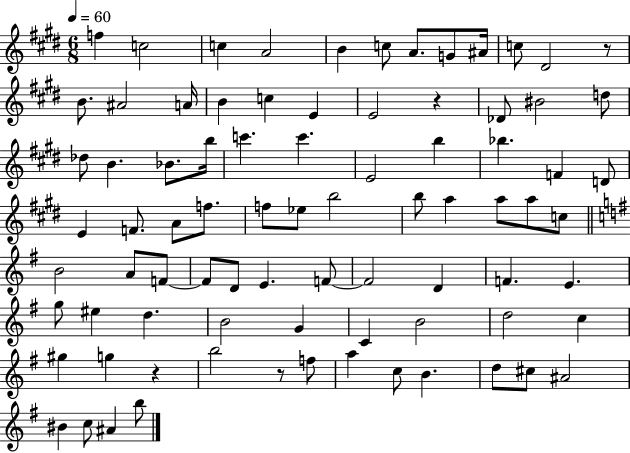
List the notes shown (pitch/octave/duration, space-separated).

F5/q C5/h C5/q A4/h B4/q C5/e A4/e. G4/e A#4/s C5/e D#4/h R/e B4/e. A#4/h A4/s B4/q C5/q E4/q E4/h R/q Db4/e B#4/h D5/e Db5/e B4/q. Bb4/e. B5/s C6/q. C6/q. E4/h B5/q Bb5/q. F4/q D4/e E4/q F4/e. A4/e F5/e. F5/e Eb5/e B5/h B5/e A5/q A5/e A5/e C5/e B4/h A4/e F4/e F4/e D4/e E4/q. F4/e F4/h D4/q F4/q. E4/q. G5/e E#5/q D5/q. B4/h G4/q C4/q B4/h D5/h C5/q G#5/q G5/q R/q B5/h R/e F5/e A5/q C5/e B4/q. D5/e C#5/e A#4/h B#4/q C5/e A#4/q B5/e